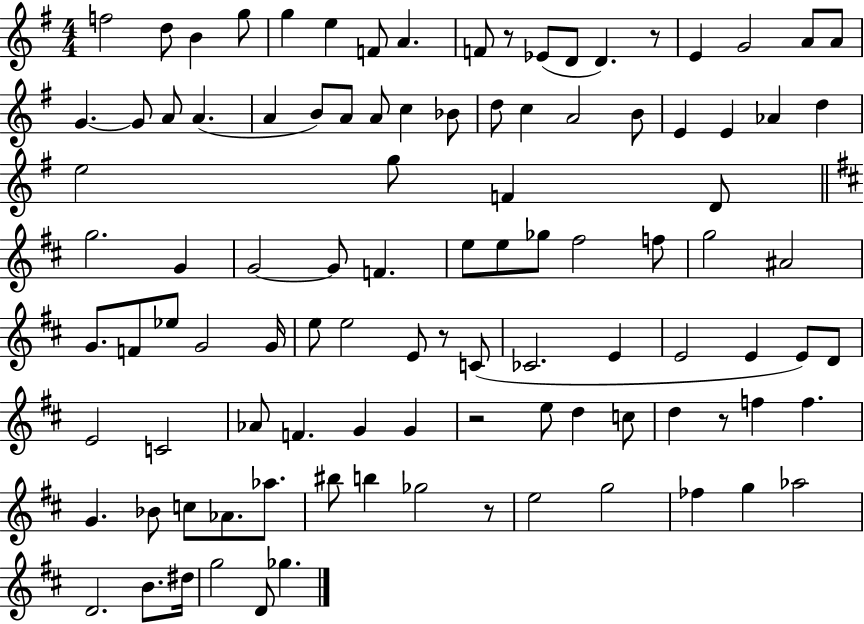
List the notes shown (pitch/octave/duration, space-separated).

F5/h D5/e B4/q G5/e G5/q E5/q F4/e A4/q. F4/e R/e Eb4/e D4/e D4/q. R/e E4/q G4/h A4/e A4/e G4/q. G4/e A4/e A4/q. A4/q B4/e A4/e A4/e C5/q Bb4/e D5/e C5/q A4/h B4/e E4/q E4/q Ab4/q D5/q E5/h G5/e F4/q D4/e G5/h. G4/q G4/h G4/e F4/q. E5/e E5/e Gb5/e F#5/h F5/e G5/h A#4/h G4/e. F4/e Eb5/e G4/h G4/s E5/e E5/h E4/e R/e C4/e Cb4/h. E4/q E4/h E4/q E4/e D4/e E4/h C4/h Ab4/e F4/q. G4/q G4/q R/h E5/e D5/q C5/e D5/q R/e F5/q F5/q. G4/q. Bb4/e C5/e Ab4/e. Ab5/e. B#5/e B5/q Gb5/h R/e E5/h G5/h Fb5/q G5/q Ab5/h D4/h. B4/e. D#5/s G5/h D4/e Gb5/q.